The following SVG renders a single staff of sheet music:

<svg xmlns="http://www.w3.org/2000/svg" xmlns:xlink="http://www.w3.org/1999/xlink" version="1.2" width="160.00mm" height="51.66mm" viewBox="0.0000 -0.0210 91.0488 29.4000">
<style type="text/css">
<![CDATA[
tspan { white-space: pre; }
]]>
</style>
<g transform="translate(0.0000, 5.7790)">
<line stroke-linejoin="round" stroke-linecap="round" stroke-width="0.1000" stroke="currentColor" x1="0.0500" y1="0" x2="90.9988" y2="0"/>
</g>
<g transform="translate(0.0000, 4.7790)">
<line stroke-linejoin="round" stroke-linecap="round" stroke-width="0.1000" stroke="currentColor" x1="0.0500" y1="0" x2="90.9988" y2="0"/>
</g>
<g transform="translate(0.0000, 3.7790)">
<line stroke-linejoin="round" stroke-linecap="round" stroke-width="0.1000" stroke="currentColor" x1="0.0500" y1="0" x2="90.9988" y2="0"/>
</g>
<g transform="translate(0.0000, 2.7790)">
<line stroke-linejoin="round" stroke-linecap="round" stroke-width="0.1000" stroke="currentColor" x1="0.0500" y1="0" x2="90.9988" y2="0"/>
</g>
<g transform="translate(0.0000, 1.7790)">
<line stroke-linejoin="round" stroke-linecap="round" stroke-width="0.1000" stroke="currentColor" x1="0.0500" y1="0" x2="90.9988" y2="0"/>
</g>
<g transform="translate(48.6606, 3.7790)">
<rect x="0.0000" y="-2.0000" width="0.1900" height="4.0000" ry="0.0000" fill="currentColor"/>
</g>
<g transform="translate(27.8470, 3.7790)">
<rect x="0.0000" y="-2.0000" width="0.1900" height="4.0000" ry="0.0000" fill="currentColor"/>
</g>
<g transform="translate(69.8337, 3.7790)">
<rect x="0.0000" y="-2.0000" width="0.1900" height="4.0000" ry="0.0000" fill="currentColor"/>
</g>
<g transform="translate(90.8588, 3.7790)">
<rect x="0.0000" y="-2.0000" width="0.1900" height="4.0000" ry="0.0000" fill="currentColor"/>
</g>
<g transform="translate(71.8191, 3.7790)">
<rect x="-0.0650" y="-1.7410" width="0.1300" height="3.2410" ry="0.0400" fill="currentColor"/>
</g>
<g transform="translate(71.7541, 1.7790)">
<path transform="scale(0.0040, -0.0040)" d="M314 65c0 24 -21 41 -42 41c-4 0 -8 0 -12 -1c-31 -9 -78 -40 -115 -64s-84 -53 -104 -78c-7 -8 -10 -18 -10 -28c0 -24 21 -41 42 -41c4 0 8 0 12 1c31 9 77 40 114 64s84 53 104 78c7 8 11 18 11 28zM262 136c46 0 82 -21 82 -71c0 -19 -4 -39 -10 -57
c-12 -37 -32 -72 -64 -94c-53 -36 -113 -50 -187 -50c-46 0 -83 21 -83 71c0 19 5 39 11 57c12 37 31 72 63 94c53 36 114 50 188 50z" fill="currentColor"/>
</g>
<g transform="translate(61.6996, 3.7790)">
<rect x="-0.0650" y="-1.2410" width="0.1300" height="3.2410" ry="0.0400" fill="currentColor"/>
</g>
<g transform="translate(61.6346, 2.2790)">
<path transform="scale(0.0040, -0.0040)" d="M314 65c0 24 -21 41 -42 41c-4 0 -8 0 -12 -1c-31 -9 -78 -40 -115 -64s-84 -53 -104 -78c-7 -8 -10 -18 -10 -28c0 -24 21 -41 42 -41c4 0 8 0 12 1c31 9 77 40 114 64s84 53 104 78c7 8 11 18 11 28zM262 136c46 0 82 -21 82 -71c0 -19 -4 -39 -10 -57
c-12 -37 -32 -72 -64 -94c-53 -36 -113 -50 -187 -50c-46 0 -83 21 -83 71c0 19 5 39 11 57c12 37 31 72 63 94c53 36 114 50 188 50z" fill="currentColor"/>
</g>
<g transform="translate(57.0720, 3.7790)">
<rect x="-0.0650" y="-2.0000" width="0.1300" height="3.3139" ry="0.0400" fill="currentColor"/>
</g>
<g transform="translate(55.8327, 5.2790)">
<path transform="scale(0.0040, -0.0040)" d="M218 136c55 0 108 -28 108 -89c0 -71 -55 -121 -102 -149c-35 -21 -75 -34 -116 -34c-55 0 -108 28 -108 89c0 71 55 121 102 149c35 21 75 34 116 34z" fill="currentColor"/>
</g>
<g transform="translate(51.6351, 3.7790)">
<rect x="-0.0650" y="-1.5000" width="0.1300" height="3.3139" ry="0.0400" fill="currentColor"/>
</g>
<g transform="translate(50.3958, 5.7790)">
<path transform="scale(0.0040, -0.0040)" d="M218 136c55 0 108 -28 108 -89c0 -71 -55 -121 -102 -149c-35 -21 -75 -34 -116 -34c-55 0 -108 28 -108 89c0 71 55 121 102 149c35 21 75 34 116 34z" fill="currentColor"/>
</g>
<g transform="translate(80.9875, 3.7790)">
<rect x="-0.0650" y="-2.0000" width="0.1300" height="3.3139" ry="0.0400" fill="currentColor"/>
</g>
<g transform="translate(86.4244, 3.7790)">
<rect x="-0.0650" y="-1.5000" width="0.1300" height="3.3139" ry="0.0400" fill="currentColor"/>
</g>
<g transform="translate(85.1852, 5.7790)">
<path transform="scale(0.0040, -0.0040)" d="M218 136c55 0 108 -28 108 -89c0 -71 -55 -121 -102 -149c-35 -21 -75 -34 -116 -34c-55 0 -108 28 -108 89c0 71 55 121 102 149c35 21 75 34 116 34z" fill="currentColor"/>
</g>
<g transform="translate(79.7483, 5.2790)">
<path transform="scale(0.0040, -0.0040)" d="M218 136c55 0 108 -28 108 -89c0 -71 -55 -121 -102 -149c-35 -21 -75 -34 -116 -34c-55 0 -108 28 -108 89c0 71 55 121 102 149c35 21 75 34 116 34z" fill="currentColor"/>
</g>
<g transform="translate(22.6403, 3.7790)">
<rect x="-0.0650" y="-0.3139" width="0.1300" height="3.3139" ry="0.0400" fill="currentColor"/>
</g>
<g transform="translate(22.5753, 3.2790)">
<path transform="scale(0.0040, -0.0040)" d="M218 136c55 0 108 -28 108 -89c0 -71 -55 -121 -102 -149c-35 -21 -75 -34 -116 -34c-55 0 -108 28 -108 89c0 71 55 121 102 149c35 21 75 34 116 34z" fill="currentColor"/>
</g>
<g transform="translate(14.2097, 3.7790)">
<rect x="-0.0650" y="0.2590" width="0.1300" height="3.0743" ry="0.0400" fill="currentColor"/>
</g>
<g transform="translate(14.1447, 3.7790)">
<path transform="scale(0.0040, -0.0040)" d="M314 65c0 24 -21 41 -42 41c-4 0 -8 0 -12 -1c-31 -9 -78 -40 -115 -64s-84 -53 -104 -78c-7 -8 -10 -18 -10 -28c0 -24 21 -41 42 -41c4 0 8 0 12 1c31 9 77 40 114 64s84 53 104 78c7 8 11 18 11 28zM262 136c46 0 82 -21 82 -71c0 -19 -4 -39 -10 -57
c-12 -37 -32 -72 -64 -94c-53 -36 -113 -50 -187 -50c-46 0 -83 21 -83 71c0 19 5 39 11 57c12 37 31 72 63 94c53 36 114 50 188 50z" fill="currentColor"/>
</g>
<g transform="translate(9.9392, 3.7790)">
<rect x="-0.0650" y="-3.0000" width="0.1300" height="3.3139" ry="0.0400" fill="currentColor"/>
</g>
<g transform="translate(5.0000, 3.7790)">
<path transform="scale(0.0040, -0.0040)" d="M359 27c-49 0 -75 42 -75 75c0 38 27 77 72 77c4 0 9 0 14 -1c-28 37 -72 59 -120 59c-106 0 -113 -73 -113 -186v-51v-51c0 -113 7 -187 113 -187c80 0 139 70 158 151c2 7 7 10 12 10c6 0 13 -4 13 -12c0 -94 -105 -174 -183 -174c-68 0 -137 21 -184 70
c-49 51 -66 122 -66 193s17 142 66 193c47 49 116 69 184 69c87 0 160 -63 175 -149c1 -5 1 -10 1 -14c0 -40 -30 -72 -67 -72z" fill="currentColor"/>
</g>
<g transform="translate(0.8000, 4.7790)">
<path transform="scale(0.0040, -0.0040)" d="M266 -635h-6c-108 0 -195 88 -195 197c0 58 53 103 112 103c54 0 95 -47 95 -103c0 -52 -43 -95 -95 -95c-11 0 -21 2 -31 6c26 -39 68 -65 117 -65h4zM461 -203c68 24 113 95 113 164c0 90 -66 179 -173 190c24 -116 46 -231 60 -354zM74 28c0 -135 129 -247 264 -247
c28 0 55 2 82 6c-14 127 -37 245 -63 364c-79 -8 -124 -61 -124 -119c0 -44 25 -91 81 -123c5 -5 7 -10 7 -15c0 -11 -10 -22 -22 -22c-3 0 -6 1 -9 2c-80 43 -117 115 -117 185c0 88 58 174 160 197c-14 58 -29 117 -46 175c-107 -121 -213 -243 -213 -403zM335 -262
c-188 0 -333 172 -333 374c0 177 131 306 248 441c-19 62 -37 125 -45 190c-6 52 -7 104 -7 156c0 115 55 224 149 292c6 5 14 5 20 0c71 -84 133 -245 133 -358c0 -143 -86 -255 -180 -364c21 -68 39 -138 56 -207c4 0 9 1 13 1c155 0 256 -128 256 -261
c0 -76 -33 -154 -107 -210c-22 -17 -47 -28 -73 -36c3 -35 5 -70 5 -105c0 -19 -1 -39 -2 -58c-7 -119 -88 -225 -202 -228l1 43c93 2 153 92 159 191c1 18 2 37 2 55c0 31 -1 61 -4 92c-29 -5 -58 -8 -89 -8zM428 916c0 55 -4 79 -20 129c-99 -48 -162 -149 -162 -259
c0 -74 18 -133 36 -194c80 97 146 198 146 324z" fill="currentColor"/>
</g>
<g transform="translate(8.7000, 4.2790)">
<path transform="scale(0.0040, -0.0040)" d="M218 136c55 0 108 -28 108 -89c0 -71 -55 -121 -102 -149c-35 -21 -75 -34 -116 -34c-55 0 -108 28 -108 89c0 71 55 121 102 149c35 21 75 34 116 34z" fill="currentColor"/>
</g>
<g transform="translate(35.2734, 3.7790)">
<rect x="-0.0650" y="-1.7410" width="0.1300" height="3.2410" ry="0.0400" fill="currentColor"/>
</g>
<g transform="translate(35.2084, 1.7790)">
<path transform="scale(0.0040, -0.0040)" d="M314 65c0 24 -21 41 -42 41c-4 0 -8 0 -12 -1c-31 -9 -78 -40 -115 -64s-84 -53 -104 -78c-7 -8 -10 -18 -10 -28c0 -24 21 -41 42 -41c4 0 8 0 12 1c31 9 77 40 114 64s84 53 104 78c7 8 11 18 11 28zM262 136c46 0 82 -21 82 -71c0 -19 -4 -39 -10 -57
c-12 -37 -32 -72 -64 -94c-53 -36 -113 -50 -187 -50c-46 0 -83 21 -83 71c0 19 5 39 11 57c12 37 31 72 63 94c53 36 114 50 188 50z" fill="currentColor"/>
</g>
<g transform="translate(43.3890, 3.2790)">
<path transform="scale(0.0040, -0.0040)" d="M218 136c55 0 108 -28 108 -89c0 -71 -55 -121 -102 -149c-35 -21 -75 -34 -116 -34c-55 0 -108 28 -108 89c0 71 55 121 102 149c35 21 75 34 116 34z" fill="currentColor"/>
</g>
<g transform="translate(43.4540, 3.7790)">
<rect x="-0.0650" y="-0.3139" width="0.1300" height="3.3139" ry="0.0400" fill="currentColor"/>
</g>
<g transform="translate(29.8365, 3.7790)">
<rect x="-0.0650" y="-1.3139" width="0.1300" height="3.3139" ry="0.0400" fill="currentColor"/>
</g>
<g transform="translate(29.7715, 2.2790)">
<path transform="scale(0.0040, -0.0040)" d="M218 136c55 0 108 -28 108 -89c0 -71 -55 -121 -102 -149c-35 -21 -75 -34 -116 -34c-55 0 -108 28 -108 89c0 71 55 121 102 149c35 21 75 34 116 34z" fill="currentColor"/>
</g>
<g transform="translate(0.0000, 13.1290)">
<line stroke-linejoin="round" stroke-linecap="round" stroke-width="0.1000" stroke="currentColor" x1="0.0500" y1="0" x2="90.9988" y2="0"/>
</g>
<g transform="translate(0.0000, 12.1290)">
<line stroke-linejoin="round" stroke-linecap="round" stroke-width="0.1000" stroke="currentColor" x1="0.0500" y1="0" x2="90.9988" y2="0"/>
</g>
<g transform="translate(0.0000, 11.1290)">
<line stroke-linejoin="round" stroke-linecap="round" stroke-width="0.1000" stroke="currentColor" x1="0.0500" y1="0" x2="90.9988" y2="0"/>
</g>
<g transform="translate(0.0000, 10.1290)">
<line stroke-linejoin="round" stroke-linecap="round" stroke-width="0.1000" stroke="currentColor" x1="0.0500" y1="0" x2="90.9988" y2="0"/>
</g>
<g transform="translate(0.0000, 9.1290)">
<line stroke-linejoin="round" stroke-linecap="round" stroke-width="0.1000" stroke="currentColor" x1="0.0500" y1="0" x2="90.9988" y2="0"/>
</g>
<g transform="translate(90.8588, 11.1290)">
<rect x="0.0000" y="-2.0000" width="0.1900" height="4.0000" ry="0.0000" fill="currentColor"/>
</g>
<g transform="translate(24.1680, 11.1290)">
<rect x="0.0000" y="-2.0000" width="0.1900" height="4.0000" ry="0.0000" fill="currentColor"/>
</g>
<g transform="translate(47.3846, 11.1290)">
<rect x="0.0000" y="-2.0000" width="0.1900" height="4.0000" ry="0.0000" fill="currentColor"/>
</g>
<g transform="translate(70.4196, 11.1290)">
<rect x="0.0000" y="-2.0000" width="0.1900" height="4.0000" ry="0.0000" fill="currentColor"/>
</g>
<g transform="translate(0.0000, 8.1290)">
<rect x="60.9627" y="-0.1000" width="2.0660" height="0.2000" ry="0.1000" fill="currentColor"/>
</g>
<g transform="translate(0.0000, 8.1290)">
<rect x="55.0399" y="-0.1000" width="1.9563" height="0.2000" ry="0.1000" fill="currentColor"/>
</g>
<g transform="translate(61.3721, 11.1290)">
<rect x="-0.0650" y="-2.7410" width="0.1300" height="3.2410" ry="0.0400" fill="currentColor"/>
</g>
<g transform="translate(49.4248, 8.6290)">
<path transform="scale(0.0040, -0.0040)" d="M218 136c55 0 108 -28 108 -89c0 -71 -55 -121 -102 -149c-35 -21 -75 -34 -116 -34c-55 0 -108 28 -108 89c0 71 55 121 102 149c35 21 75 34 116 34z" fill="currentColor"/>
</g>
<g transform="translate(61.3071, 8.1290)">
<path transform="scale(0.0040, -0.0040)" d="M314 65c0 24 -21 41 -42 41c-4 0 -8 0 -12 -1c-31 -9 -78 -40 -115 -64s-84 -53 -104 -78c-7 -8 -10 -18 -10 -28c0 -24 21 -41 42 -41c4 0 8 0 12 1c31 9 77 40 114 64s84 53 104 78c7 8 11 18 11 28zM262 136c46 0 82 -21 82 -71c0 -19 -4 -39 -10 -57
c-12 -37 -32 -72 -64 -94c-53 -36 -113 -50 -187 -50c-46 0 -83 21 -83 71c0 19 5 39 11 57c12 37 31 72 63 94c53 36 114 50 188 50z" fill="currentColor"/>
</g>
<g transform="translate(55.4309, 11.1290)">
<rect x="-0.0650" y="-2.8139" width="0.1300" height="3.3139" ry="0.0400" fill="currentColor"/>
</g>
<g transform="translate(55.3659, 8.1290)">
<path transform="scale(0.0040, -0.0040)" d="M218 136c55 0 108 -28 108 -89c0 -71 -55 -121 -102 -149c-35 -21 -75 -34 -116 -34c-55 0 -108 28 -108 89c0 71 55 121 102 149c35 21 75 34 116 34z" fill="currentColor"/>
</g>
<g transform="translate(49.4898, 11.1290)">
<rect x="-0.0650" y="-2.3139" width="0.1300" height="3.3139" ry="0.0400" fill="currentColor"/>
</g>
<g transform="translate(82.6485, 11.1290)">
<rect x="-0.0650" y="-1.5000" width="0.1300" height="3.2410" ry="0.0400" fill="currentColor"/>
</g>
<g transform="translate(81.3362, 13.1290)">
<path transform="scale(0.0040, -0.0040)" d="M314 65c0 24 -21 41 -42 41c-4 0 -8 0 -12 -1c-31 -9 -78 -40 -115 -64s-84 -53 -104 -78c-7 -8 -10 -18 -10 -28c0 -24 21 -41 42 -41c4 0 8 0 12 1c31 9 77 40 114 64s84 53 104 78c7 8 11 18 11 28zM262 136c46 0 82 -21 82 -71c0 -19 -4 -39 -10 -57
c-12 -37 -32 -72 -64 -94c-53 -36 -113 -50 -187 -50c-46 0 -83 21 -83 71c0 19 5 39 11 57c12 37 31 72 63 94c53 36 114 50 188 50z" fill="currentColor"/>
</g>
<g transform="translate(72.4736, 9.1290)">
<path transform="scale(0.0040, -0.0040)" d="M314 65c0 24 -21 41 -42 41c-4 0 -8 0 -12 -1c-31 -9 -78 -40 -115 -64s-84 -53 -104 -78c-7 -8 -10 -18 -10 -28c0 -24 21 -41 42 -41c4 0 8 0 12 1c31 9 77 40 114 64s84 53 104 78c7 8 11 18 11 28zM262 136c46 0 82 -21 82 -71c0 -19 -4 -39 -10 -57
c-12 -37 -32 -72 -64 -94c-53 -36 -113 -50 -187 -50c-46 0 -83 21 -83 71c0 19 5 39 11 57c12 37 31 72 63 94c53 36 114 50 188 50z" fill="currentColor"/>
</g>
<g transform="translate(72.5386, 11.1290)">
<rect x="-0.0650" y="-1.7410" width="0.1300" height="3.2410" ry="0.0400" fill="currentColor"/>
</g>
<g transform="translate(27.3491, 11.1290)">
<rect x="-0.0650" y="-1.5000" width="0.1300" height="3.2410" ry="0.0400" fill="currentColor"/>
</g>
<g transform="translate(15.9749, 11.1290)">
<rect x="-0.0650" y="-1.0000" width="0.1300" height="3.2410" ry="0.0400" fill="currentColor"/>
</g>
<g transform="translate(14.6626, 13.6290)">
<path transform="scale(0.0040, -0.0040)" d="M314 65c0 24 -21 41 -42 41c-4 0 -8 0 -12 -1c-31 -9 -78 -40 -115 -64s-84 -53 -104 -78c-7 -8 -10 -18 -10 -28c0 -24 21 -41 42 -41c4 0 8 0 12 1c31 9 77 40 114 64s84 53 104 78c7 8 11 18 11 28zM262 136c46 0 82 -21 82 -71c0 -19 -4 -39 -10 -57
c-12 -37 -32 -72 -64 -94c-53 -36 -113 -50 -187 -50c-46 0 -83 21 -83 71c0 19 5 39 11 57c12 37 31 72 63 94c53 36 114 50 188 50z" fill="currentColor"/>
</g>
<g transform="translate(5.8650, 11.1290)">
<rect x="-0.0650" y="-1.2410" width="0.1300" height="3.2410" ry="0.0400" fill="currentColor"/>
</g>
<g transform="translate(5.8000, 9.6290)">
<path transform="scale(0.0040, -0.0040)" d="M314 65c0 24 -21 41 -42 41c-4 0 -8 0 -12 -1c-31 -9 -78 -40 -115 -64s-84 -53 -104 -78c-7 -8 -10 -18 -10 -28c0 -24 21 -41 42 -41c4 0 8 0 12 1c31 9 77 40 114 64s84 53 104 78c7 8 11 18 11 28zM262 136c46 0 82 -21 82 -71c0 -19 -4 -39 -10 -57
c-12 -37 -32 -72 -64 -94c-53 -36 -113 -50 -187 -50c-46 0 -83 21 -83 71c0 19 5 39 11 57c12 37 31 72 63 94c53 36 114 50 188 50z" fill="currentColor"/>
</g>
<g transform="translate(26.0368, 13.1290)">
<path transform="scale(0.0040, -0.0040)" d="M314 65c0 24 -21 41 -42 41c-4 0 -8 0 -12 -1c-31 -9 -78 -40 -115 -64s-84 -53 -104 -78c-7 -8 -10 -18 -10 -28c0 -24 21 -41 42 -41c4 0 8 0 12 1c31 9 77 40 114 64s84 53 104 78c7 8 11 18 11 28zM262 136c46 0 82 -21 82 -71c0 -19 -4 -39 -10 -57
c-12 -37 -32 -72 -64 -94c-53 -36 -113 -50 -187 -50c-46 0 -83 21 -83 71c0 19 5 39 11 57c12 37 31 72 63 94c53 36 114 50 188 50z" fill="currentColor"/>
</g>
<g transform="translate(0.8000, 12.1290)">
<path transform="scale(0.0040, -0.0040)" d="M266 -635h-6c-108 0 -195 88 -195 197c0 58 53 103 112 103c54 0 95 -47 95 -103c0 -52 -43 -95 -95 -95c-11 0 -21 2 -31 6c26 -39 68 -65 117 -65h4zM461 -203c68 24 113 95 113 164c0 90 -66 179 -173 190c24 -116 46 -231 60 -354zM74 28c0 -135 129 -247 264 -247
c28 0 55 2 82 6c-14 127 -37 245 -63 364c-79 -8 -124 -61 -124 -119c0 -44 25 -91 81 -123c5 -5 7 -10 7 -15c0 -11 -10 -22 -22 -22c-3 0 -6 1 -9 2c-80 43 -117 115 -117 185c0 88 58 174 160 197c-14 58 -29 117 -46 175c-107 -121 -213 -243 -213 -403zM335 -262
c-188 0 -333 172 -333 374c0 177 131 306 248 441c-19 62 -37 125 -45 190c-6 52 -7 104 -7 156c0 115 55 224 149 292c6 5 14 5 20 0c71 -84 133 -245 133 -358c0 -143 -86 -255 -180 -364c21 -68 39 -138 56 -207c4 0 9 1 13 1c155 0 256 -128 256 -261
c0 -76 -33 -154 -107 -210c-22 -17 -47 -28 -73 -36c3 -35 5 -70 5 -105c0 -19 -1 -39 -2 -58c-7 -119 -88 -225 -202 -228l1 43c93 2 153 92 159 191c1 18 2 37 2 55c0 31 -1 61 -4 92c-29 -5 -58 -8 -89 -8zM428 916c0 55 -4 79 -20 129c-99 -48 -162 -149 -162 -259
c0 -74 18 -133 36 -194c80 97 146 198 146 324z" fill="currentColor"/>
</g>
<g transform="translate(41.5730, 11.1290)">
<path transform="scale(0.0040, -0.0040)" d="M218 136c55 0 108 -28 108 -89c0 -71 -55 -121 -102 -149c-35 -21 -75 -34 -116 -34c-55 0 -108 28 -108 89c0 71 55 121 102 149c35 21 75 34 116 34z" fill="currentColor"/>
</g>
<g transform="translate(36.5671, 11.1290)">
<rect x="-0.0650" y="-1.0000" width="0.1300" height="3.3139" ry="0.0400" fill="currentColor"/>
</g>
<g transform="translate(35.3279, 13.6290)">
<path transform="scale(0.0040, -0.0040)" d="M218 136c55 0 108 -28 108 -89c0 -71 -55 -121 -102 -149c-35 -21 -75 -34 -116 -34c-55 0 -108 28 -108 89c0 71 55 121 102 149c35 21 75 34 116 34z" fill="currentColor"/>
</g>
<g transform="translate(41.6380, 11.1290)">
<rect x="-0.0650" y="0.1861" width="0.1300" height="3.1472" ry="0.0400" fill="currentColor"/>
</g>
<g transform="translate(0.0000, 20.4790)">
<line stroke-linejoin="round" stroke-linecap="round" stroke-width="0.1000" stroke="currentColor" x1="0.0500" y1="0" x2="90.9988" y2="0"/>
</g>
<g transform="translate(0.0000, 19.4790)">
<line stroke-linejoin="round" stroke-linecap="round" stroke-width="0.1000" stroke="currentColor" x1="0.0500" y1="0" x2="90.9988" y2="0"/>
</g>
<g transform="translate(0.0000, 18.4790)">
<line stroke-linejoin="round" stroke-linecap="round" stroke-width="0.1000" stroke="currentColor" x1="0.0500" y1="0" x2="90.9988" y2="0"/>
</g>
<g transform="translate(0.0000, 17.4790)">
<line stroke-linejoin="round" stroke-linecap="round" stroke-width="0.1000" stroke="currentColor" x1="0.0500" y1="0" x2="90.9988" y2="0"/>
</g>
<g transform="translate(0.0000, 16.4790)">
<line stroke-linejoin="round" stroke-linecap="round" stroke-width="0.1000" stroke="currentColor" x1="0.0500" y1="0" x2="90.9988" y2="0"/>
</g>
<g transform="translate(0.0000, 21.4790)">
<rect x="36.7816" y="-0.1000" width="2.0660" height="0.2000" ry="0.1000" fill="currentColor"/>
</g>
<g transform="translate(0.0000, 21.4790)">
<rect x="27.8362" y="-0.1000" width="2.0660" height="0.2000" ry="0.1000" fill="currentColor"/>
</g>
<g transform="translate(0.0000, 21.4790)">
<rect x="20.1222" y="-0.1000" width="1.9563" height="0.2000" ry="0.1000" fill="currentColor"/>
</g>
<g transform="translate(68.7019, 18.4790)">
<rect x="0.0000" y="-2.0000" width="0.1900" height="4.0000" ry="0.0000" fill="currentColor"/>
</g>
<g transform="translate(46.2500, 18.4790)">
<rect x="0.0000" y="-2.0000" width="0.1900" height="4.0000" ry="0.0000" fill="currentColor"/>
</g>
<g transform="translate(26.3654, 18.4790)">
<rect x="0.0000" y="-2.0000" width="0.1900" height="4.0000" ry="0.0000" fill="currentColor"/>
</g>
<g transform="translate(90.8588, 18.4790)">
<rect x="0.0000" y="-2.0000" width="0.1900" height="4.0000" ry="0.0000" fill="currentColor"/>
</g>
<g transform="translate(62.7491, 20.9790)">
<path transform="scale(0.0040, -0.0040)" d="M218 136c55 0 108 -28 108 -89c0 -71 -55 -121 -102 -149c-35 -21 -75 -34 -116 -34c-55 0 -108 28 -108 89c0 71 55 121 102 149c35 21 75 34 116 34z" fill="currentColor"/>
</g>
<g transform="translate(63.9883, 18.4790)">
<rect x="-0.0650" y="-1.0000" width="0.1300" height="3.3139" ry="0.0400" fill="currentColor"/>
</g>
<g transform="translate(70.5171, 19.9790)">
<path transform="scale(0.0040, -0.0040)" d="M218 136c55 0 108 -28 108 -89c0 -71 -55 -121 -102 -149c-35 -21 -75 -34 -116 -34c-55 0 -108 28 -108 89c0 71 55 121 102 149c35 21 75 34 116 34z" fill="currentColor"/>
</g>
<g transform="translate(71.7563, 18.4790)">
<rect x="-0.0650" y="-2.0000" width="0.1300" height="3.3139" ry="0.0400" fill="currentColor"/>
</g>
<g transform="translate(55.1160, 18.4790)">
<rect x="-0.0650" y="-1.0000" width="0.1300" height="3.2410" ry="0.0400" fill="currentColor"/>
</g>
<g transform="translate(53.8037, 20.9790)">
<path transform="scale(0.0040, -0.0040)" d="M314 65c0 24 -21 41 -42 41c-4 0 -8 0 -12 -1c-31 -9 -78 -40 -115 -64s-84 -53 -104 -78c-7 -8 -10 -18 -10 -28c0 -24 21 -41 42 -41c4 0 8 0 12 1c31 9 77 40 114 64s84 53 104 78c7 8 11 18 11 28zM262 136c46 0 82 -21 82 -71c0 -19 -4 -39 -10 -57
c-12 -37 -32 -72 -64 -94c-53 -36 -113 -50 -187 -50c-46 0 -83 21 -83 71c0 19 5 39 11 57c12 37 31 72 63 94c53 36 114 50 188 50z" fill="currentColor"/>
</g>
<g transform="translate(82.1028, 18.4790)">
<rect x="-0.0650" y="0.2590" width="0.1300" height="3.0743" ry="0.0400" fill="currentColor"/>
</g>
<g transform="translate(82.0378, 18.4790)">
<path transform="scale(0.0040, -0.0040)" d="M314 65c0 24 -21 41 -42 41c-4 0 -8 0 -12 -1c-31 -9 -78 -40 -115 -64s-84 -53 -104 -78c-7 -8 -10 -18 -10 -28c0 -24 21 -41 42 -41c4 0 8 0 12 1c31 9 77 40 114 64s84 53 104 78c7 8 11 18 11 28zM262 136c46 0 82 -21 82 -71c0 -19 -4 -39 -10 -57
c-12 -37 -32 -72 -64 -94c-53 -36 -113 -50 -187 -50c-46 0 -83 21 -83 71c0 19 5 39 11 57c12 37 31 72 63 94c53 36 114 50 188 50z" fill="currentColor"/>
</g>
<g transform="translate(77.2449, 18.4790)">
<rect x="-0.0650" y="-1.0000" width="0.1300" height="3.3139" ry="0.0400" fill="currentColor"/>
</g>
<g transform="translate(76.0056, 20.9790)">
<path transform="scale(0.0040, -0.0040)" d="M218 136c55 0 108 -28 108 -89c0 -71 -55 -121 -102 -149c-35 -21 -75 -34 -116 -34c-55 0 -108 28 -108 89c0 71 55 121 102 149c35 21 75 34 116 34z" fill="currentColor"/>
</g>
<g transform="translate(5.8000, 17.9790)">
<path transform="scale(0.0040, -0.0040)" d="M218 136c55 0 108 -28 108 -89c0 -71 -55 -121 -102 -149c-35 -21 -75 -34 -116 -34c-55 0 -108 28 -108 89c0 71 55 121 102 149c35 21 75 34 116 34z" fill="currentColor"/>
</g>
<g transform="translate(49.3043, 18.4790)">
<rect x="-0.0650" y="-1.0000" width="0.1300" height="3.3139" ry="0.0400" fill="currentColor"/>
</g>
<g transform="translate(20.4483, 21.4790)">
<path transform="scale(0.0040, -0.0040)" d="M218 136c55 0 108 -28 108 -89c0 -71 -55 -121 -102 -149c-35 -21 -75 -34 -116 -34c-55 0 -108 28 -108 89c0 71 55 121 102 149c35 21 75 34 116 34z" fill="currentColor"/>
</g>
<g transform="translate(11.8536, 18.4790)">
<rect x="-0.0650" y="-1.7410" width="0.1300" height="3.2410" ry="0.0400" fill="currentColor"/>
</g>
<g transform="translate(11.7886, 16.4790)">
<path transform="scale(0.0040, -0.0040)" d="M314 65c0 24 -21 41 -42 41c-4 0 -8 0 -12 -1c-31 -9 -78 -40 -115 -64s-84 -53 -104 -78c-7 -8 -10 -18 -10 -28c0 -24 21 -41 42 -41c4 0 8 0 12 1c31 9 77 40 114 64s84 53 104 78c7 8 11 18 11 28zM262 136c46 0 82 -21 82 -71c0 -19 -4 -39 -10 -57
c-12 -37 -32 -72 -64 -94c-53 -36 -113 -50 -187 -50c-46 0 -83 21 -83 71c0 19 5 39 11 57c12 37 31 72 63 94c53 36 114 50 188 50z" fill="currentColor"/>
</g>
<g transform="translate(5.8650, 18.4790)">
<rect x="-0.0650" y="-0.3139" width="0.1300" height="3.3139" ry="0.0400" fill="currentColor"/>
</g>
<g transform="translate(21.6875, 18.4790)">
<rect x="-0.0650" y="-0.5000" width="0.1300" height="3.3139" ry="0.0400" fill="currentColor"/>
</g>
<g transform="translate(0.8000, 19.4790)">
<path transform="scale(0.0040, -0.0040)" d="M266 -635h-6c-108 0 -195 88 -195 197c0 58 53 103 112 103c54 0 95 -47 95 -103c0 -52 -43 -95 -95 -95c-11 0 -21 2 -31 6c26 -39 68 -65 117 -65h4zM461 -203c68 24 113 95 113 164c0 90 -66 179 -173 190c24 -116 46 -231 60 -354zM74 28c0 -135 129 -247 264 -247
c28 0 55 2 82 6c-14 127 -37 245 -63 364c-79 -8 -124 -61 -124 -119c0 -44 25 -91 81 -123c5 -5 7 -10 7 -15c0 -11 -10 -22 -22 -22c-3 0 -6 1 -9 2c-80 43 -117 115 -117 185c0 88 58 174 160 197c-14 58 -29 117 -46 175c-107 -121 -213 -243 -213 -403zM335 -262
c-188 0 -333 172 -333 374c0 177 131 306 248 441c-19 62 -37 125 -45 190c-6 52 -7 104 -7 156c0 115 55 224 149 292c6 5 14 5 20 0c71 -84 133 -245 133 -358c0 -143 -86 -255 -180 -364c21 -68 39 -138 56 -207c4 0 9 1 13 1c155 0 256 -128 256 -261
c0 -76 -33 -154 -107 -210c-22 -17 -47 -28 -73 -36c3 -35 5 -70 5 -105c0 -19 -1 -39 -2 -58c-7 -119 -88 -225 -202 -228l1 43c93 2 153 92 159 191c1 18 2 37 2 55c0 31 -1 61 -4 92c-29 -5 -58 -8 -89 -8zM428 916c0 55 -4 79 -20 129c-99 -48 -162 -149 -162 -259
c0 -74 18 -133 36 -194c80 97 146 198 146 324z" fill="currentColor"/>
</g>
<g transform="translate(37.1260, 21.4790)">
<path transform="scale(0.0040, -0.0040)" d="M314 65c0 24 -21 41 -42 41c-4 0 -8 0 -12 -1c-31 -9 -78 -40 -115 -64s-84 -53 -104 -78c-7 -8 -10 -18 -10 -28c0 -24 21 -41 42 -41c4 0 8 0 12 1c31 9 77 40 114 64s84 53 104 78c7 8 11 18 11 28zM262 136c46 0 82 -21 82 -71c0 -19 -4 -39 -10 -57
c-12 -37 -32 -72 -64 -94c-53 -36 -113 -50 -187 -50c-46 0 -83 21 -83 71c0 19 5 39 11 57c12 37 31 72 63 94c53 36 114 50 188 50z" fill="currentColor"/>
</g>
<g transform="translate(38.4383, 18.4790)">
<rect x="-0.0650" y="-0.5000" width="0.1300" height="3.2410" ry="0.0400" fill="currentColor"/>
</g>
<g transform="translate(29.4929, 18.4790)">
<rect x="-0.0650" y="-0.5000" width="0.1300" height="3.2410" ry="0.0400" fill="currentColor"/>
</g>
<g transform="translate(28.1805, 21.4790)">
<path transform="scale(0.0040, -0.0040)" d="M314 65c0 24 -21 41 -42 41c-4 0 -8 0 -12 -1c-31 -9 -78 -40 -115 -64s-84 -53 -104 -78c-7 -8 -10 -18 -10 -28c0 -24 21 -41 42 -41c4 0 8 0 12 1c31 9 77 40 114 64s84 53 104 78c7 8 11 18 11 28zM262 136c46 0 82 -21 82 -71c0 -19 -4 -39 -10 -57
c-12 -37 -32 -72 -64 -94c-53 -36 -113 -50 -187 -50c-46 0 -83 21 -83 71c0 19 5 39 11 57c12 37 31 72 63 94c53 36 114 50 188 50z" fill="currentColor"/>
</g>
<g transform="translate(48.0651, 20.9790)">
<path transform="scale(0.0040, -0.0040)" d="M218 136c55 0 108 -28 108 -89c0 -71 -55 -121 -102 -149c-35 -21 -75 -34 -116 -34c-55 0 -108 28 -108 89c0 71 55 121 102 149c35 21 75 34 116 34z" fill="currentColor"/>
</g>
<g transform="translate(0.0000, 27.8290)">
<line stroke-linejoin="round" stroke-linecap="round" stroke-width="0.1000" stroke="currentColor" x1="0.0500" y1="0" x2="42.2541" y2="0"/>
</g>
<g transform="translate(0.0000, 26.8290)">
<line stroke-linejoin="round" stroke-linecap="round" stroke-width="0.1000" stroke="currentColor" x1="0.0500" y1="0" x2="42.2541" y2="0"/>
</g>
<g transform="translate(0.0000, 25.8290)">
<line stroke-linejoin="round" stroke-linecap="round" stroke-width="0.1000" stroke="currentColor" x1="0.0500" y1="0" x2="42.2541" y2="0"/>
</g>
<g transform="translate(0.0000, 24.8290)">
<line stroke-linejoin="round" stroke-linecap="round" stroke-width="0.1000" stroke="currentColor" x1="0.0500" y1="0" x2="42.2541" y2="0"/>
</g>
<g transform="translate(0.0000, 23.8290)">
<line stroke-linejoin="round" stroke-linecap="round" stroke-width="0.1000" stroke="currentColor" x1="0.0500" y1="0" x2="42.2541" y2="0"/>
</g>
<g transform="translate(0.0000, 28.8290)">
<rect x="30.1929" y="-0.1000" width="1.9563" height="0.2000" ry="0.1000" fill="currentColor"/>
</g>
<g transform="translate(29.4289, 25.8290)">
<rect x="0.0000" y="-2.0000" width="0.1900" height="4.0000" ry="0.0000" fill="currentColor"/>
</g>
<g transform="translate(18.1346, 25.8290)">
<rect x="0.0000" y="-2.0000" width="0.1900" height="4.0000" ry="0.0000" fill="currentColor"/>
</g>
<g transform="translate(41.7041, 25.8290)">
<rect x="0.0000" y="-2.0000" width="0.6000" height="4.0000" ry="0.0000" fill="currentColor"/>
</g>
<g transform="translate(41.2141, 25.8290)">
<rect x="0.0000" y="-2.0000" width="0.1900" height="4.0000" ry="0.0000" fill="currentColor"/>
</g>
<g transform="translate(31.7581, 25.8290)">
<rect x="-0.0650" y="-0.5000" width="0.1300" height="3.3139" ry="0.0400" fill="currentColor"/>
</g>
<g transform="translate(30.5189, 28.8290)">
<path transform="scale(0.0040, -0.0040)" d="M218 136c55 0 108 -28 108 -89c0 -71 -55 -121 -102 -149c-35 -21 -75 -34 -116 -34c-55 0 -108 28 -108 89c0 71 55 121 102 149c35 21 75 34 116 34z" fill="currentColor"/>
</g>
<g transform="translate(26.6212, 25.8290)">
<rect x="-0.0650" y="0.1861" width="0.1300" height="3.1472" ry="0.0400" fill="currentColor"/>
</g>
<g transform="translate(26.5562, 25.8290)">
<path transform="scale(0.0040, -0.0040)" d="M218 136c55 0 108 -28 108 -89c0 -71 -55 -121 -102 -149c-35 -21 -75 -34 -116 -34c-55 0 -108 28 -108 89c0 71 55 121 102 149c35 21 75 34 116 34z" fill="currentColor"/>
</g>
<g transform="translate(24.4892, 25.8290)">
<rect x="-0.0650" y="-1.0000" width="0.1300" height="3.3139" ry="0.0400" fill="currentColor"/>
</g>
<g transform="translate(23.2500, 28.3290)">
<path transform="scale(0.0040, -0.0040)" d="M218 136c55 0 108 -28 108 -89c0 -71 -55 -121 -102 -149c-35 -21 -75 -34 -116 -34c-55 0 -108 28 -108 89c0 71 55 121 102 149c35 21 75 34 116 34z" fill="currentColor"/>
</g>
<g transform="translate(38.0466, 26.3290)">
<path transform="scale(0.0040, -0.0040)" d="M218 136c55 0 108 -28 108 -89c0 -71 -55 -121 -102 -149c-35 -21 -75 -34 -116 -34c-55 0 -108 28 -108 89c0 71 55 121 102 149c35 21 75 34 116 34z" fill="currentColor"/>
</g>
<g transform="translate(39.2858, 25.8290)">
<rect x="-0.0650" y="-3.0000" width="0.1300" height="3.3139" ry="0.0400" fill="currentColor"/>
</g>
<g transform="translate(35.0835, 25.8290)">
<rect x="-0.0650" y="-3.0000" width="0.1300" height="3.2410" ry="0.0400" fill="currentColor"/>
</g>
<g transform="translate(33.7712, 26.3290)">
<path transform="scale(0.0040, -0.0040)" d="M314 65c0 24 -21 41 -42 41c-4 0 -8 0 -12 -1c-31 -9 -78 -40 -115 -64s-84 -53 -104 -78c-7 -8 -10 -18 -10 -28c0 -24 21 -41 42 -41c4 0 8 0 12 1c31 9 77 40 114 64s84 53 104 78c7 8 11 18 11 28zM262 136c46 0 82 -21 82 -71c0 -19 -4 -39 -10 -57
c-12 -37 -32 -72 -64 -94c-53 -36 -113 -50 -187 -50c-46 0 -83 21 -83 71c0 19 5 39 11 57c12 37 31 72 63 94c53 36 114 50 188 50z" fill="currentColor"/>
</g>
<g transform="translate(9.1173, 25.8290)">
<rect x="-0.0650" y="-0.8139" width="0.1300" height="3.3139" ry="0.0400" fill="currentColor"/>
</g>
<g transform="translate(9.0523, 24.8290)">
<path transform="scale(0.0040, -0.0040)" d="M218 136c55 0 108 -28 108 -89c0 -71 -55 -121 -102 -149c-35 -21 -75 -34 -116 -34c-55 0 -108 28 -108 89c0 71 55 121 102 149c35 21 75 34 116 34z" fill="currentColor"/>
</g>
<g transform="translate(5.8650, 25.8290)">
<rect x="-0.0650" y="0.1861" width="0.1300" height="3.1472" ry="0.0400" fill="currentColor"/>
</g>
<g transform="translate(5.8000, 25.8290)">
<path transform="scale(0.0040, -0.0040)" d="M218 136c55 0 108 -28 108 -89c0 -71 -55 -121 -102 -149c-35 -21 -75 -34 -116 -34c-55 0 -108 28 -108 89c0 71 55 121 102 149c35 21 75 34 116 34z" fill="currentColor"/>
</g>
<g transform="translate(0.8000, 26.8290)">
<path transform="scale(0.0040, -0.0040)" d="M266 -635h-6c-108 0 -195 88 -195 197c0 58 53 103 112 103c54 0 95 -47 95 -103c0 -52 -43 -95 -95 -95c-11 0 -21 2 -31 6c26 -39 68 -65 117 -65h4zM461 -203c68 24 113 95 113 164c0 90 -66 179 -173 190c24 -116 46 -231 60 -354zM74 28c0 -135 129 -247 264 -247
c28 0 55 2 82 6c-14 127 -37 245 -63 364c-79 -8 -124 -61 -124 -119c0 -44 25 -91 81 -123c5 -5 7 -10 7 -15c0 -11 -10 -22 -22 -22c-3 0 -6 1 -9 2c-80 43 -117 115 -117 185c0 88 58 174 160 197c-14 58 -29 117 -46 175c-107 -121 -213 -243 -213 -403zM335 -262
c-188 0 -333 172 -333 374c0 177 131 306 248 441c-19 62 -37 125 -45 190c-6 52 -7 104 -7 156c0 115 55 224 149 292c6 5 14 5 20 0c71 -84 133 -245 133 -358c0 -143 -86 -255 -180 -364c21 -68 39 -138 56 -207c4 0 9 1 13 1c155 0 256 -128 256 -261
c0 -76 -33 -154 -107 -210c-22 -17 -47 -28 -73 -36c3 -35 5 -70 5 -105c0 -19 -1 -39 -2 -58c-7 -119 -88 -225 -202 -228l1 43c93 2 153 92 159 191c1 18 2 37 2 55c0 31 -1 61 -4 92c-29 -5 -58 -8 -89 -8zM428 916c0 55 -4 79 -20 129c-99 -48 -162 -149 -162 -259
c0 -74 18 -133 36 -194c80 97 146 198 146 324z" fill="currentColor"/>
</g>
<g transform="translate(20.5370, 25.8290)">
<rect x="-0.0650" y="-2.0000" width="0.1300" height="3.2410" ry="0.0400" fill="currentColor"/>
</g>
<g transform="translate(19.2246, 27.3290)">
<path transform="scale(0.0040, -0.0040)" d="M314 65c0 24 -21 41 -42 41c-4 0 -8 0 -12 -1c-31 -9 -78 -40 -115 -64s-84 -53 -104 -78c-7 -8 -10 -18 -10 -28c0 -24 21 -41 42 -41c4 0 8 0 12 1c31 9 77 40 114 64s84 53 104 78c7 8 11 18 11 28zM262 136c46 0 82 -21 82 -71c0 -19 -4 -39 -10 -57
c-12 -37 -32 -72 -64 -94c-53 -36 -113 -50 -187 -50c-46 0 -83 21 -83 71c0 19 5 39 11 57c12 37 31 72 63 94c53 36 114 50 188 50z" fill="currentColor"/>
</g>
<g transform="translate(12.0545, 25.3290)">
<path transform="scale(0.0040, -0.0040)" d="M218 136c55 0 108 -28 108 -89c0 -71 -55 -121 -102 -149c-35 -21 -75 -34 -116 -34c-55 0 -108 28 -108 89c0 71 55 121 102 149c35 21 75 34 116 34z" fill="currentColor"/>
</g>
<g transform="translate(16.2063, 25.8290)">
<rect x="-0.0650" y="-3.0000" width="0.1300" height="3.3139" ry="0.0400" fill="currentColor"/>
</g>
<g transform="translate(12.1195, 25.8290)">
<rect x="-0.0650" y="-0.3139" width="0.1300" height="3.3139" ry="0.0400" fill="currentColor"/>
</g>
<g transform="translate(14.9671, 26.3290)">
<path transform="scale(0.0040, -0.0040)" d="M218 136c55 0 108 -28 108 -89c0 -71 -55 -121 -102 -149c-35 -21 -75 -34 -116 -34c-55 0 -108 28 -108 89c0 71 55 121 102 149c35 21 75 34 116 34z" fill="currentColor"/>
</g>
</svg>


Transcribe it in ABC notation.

X:1
T:
M:C
L:1/8
K:C
A2 B4 c2 | e2 f4 c2 | E2 F2 e4 | f4 F2 E2 |
e4 D4 | E4 D2 B2 | g2 a2 a4 | f4 E4 |
c2 f4 C2 | C4 C4 | D2 D4 D2 | F2 D2 B4 |
B2 d2 c2 A2 | F4 D2 B2 | C2 A4 A2 |]